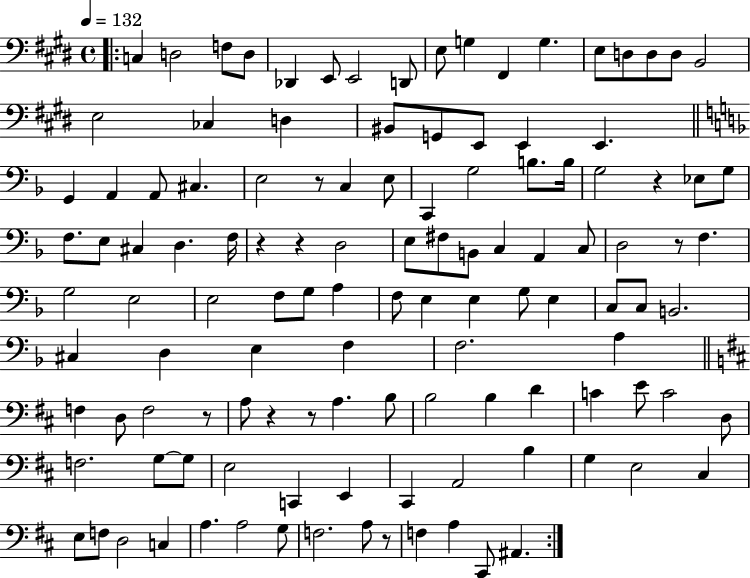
C3/q D3/h F3/e D3/e Db2/q E2/e E2/h D2/e E3/e G3/q F#2/q G3/q. E3/e D3/e D3/e D3/e B2/h E3/h Cb3/q D3/q B#2/e G2/e E2/e E2/q E2/q. G2/q A2/q A2/e C#3/q. E3/h R/e C3/q E3/e C2/q G3/h B3/e. B3/s G3/h R/q Eb3/e G3/e F3/e. E3/e C#3/q D3/q. F3/s R/q R/q D3/h E3/e F#3/e B2/e C3/q A2/q C3/e D3/h R/e F3/q. G3/h E3/h E3/h F3/e G3/e A3/q F3/e E3/q E3/q G3/e E3/q C3/e C3/e B2/h. C#3/q D3/q E3/q F3/q F3/h. A3/q F3/q D3/e F3/h R/e A3/e R/q R/e A3/q. B3/e B3/h B3/q D4/q C4/q E4/e C4/h D3/e F3/h. G3/e G3/e E3/h C2/q E2/q C#2/q A2/h B3/q G3/q E3/h C#3/q E3/e F3/e D3/h C3/q A3/q. A3/h G3/e F3/h. A3/e R/e F3/q A3/q C#2/e A#2/q.